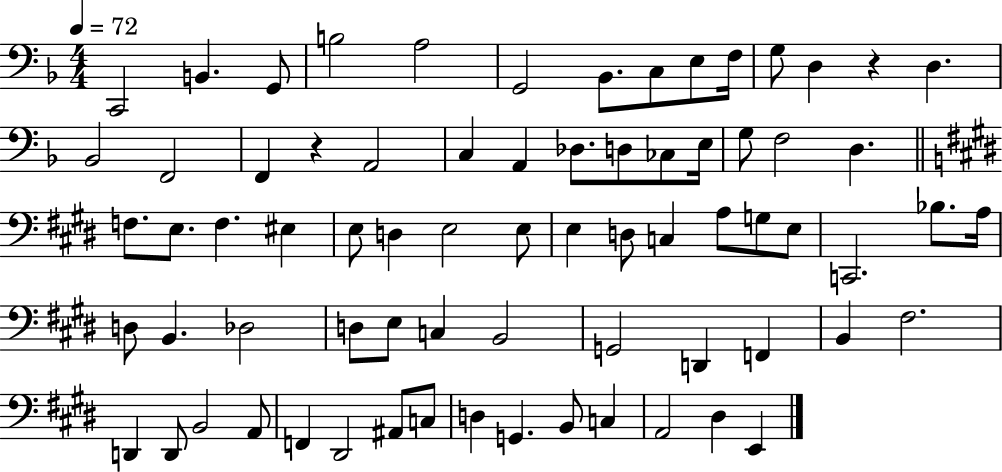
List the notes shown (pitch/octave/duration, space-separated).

C2/h B2/q. G2/e B3/h A3/h G2/h Bb2/e. C3/e E3/e F3/s G3/e D3/q R/q D3/q. Bb2/h F2/h F2/q R/q A2/h C3/q A2/q Db3/e. D3/e Cb3/e E3/s G3/e F3/h D3/q. F3/e. E3/e. F3/q. E#3/q E3/e D3/q E3/h E3/e E3/q D3/e C3/q A3/e G3/e E3/e C2/h. Bb3/e. A3/s D3/e B2/q. Db3/h D3/e E3/e C3/q B2/h G2/h D2/q F2/q B2/q F#3/h. D2/q D2/e B2/h A2/e F2/q D#2/h A#2/e C3/e D3/q G2/q. B2/e C3/q A2/h D#3/q E2/q